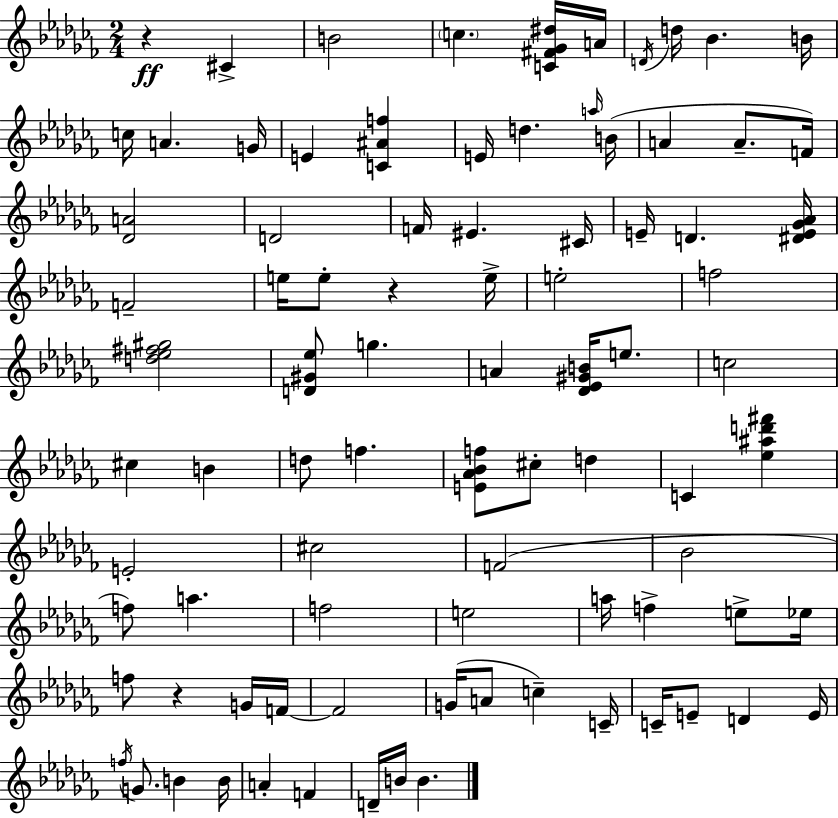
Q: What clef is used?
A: treble